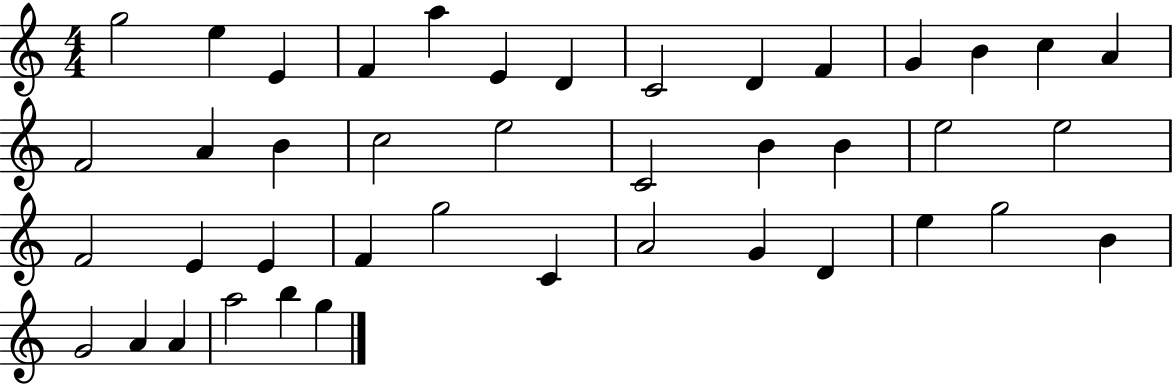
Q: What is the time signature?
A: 4/4